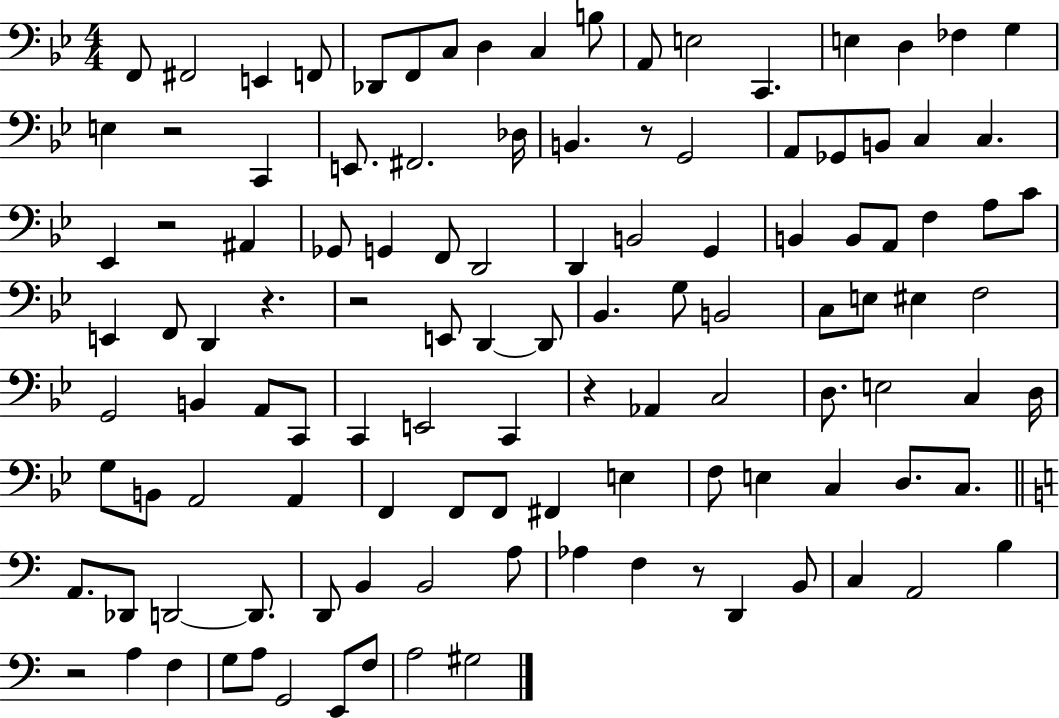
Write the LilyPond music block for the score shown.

{
  \clef bass
  \numericTimeSignature
  \time 4/4
  \key bes \major
  f,8 fis,2 e,4 f,8 | des,8 f,8 c8 d4 c4 b8 | a,8 e2 c,4. | e4 d4 fes4 g4 | \break e4 r2 c,4 | e,8. fis,2. des16 | b,4. r8 g,2 | a,8 ges,8 b,8 c4 c4. | \break ees,4 r2 ais,4 | ges,8 g,4 f,8 d,2 | d,4 b,2 g,4 | b,4 b,8 a,8 f4 a8 c'8 | \break e,4 f,8 d,4 r4. | r2 e,8 d,4~ d,8 | bes,4. g8 b,2 | c8 e8 eis4 f2 | \break g,2 b,4 a,8 c,8 | c,4 e,2 c,4 | r4 aes,4 c2 | d8. e2 c4 d16 | \break g8 b,8 a,2 a,4 | f,4 f,8 f,8 fis,4 e4 | f8 e4 c4 d8. c8. | \bar "||" \break \key c \major a,8. des,8 d,2~ d,8. | d,8 b,4 b,2 a8 | aes4 f4 r8 d,4 b,8 | c4 a,2 b4 | \break r2 a4 f4 | g8 a8 g,2 e,8 f8 | a2 gis2 | \bar "|."
}